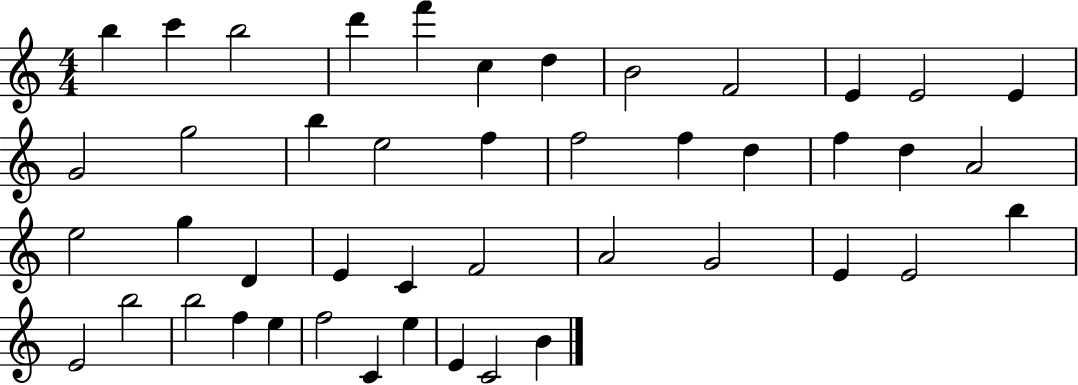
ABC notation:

X:1
T:
M:4/4
L:1/8
K:C
b2 c'2 b4 | d'2 f'2 c2 d2 | B4 F4 | E2 E4 E2 |
G4 g4 | b2 e4 f2 | f4 f2 d2 | f2 d2 A4 |
e4 g2 D2 | E2 C2 F4 | A4 G4 | E2 E4 b2 |
E4 b4 | b4 f2 e2 | f4 C2 e2 | E2 C4 B2 |]